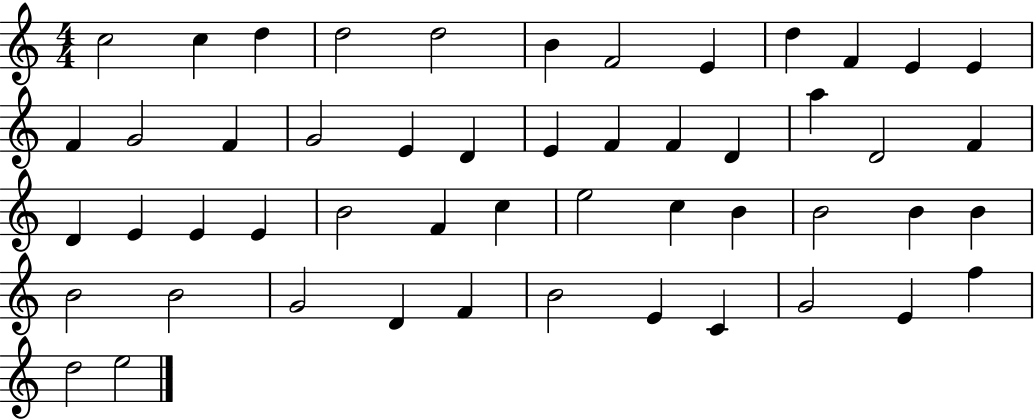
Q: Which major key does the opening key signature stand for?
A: C major